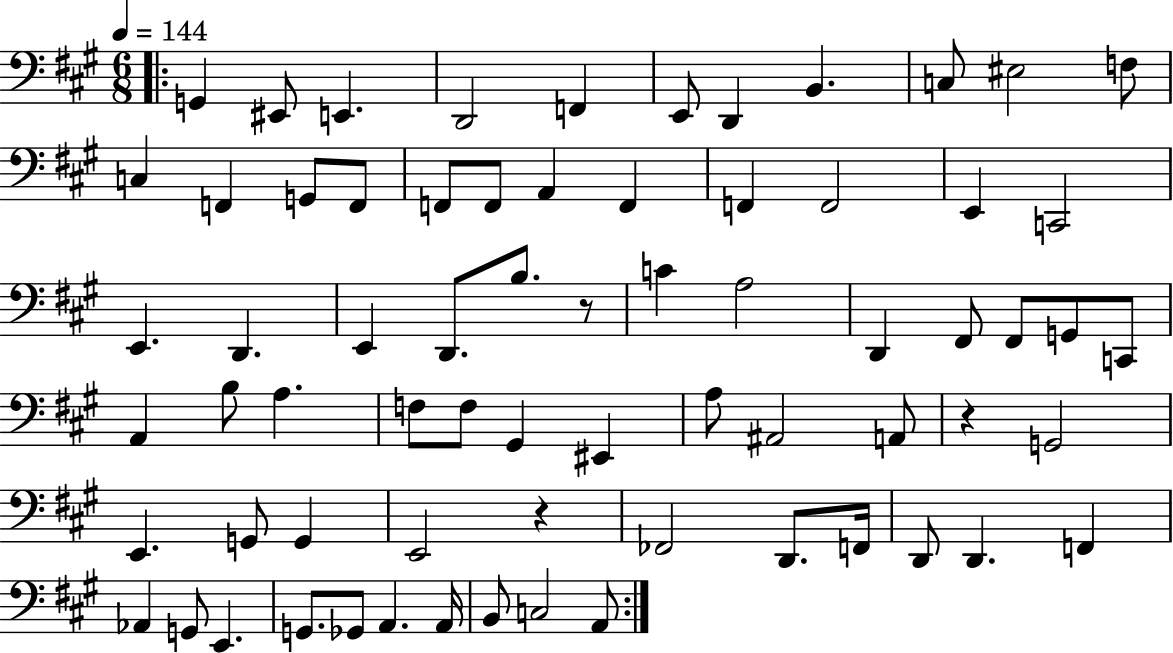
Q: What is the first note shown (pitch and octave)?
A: G2